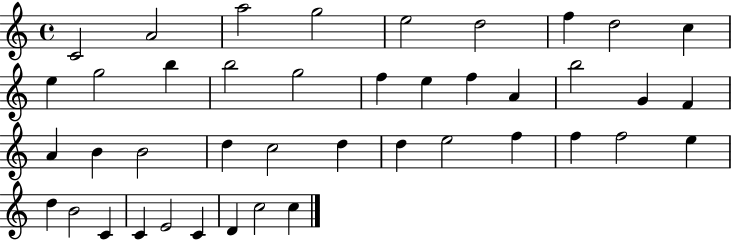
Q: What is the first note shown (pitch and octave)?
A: C4